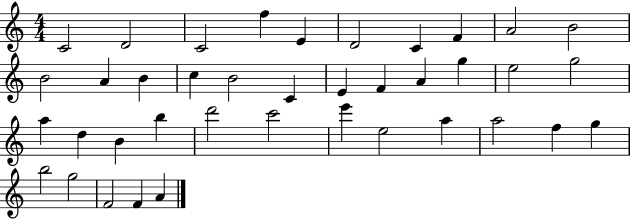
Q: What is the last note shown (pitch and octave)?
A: A4